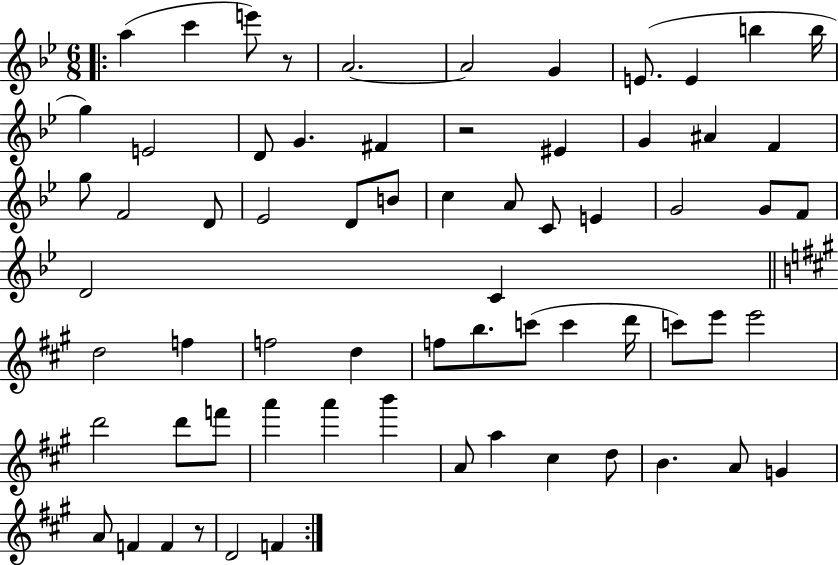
A5/q C6/q E6/e R/e A4/h. A4/h G4/q E4/e. E4/q B5/q B5/s G5/q E4/h D4/e G4/q. F#4/q R/h E#4/q G4/q A#4/q F4/q G5/e F4/h D4/e Eb4/h D4/e B4/e C5/q A4/e C4/e E4/q G4/h G4/e F4/e D4/h C4/q D5/h F5/q F5/h D5/q F5/e B5/e. C6/e C6/q D6/s C6/e E6/e E6/h D6/h D6/e F6/e A6/q A6/q B6/q A4/e A5/q C#5/q D5/e B4/q. A4/e G4/q A4/e F4/q F4/q R/e D4/h F4/q